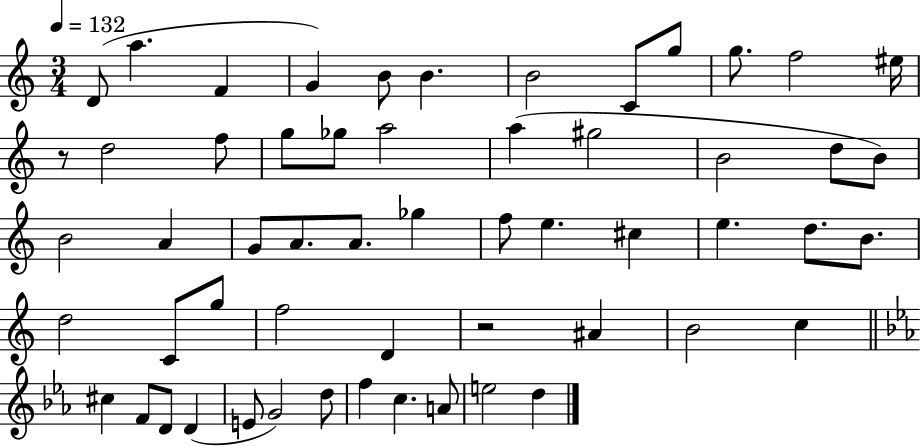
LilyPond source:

{
  \clef treble
  \numericTimeSignature
  \time 3/4
  \key c \major
  \tempo 4 = 132
  d'8( a''4. f'4 | g'4) b'8 b'4. | b'2 c'8 g''8 | g''8. f''2 eis''16 | \break r8 d''2 f''8 | g''8 ges''8 a''2 | a''4( gis''2 | b'2 d''8 b'8) | \break b'2 a'4 | g'8 a'8. a'8. ges''4 | f''8 e''4. cis''4 | e''4. d''8. b'8. | \break d''2 c'8 g''8 | f''2 d'4 | r2 ais'4 | b'2 c''4 | \break \bar "||" \break \key c \minor cis''4 f'8 d'8 d'4( | e'8 g'2) d''8 | f''4 c''4. a'8 | e''2 d''4 | \break \bar "|."
}